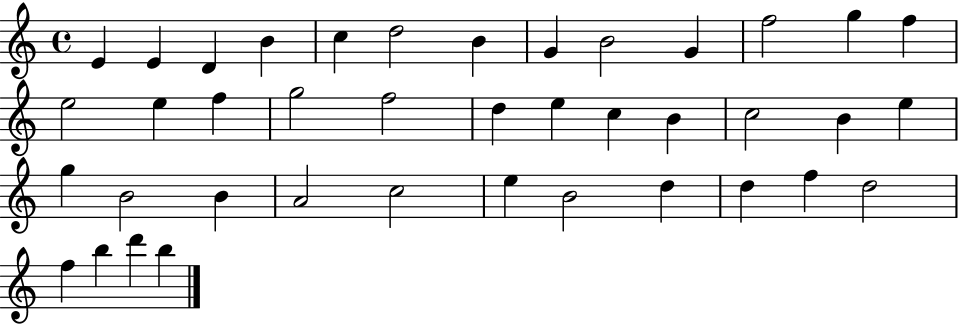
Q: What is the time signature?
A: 4/4